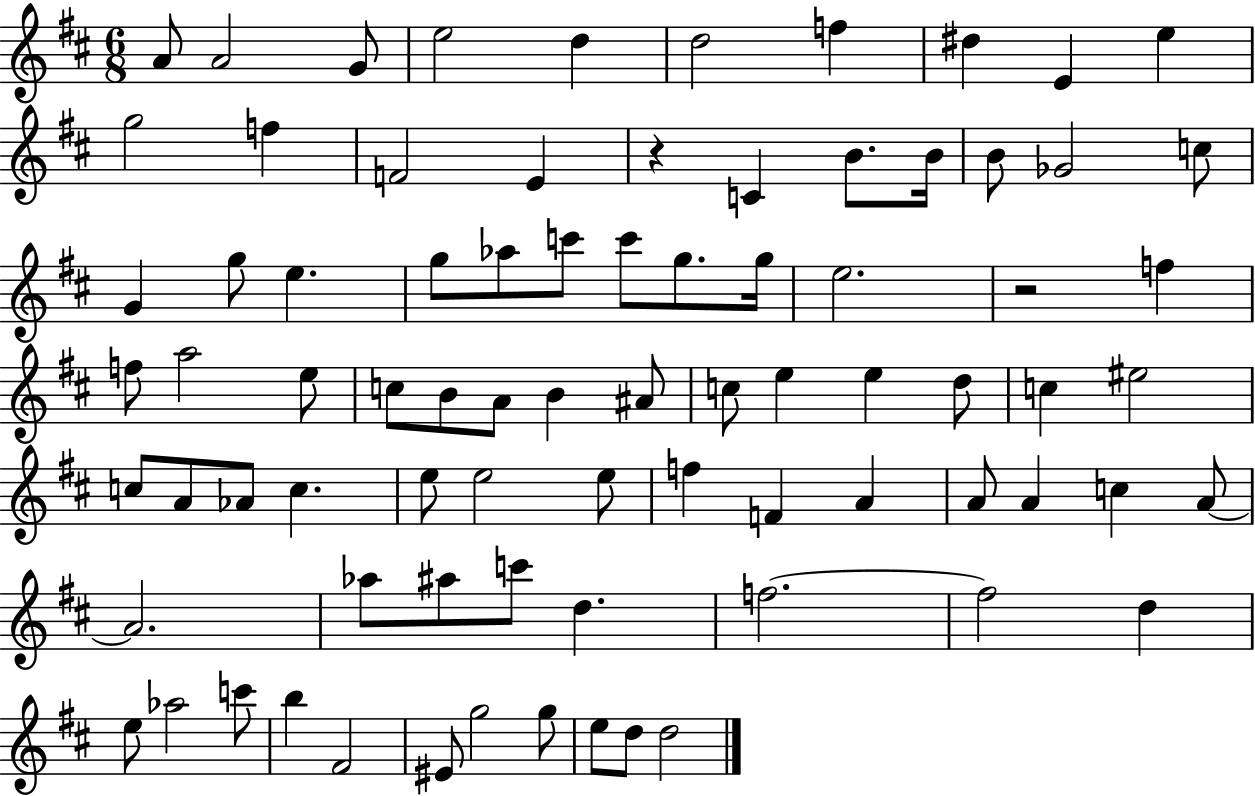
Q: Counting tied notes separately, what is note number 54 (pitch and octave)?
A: F4